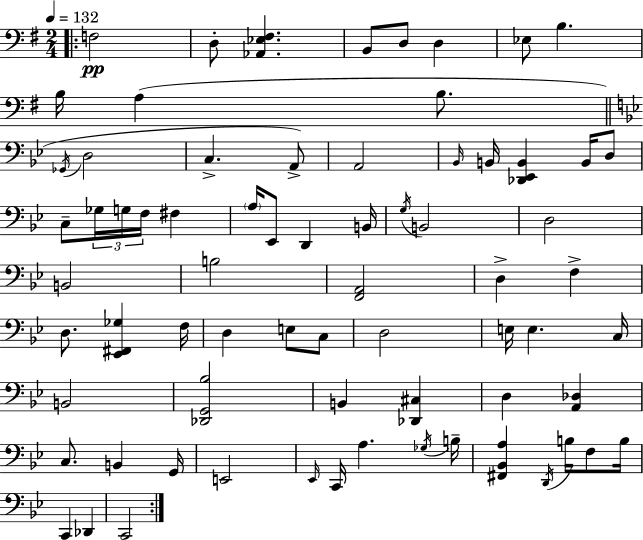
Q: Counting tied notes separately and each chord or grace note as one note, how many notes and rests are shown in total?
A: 71